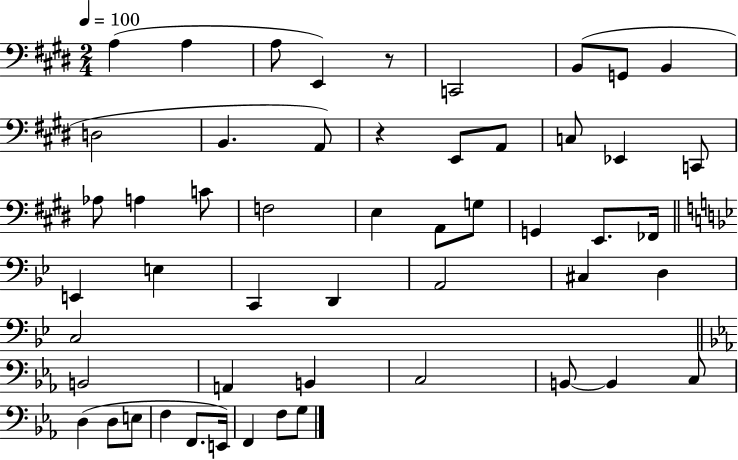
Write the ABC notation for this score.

X:1
T:
M:2/4
L:1/8
Q:1/4=100
K:E clef=bass
(A,2 A,2 | A, E,,2) z | =C,,4 | (B,, =G,, B,,2 |
=D,4 | B,,3 A,,) | z2 E,, A,, | =C, _E,,2 =C,, |
_A, =A,2 =C | =F,4 | E,2 A,, =G, | =G,,2 E,,3/2 _F,,/2 ||
K:Bb clef=bass
=E,,2 =E,2 | C,,2 D,,2 | A,,4 | ^C,2 D,2 |
C,4 ||
K:Eb clef=bass
=B,,4 | =A,,2 =B,,2 | C,4 | =B,,- =B,,2 C, |
(D,2 D, =E, | F,2 F,,3/2 =E,,/2) | F,,2 F, G, |]